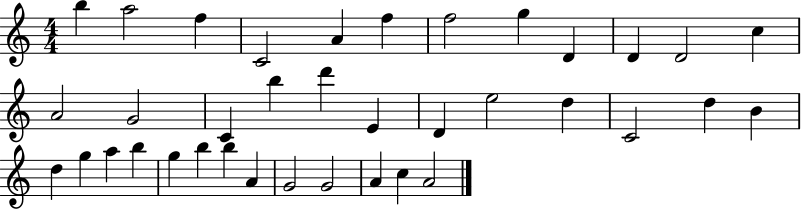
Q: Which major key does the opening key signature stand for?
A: C major